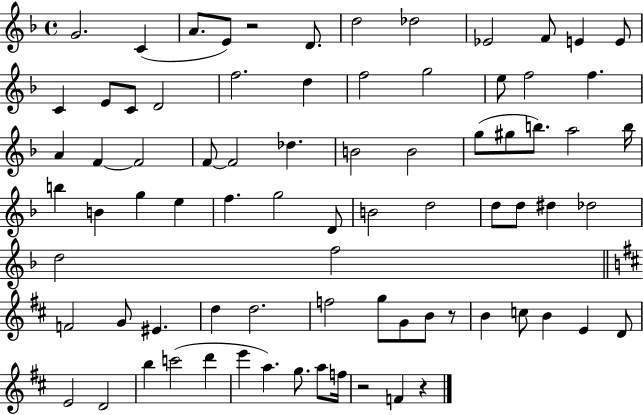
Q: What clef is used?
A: treble